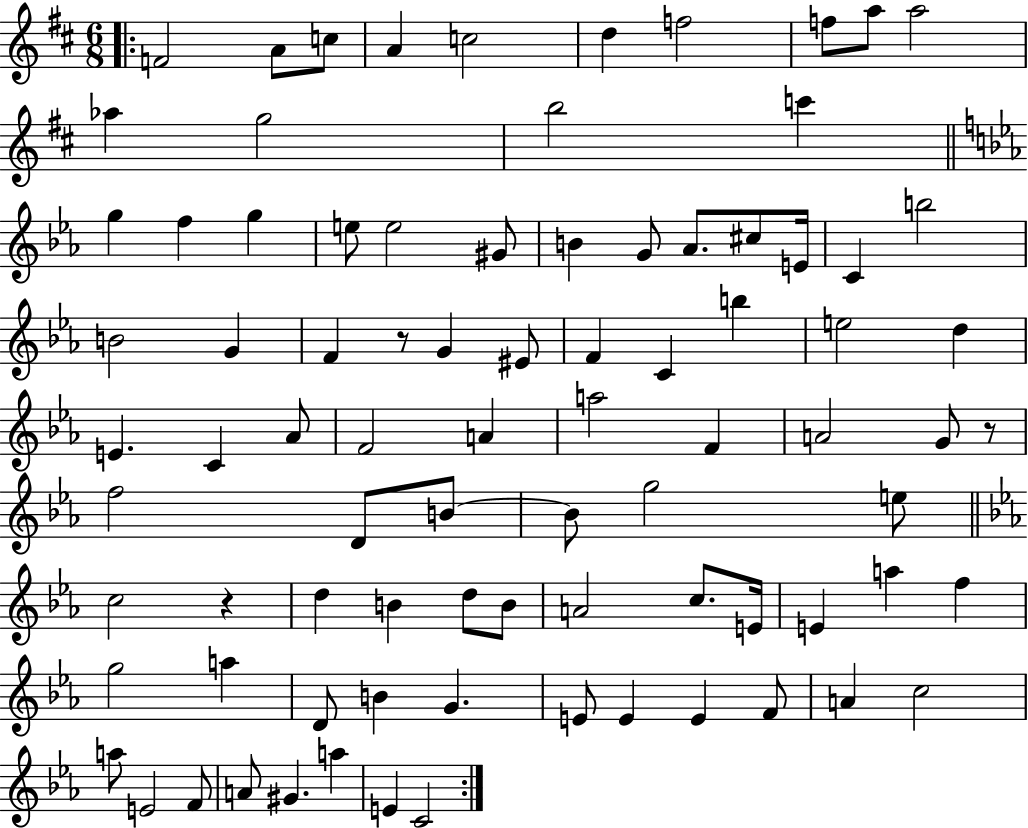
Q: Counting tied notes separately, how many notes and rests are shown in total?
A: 85